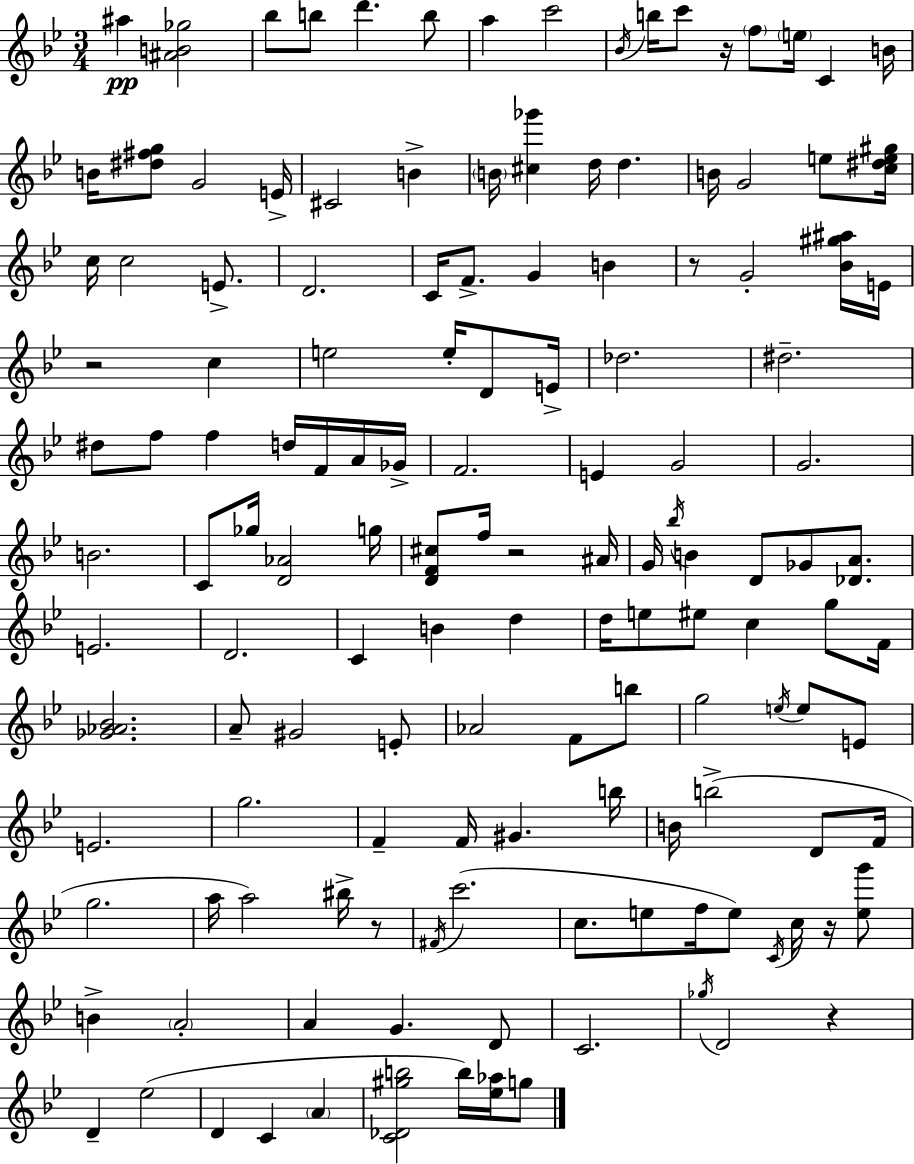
A#5/q [A#4,B4,Gb5]/h Bb5/e B5/e D6/q. B5/e A5/q C6/h {Bb4/s} B5/s C6/e R/s F5/e E5/s C4/q B4/s B4/s [D#5,F#5,G5]/e G4/h E4/s C#4/h B4/q B4/s [C#5,Gb6]/q D5/s D5/q. B4/s G4/h E5/e [C5,D#5,E5,G#5]/s C5/s C5/h E4/e. D4/h. C4/s F4/e. G4/q B4/q R/e G4/h [Bb4,G#5,A#5]/s E4/s R/h C5/q E5/h E5/s D4/e E4/s Db5/h. D#5/h. D#5/e F5/e F5/q D5/s F4/s A4/s Gb4/s F4/h. E4/q G4/h G4/h. B4/h. C4/e Gb5/s [D4,Ab4]/h G5/s [D4,F4,C#5]/e F5/s R/h A#4/s G4/s {Bb5/s} B4/q D4/e Gb4/e [Db4,A4]/e. E4/h. D4/h. C4/q B4/q D5/q D5/s E5/e E#5/e C5/q G5/e F4/s [Gb4,Ab4,Bb4]/h. A4/e G#4/h E4/e Ab4/h F4/e B5/e G5/h {E5/s} E5/e E4/e E4/h. G5/h. F4/q F4/s G#4/q. B5/s B4/s B5/h D4/e F4/s G5/h. A5/s A5/h B#5/s R/e {F#4/s} C6/h. C5/e. E5/e F5/s E5/e {C4/s} C5/s R/s [E5,G6]/e B4/q A4/h A4/q G4/q. D4/e C4/h. {Gb5/s} D4/h R/q D4/q Eb5/h D4/q C4/q A4/q [C4,Db4,G#5,B5]/h B5/s [Eb5,Ab5]/s G5/e